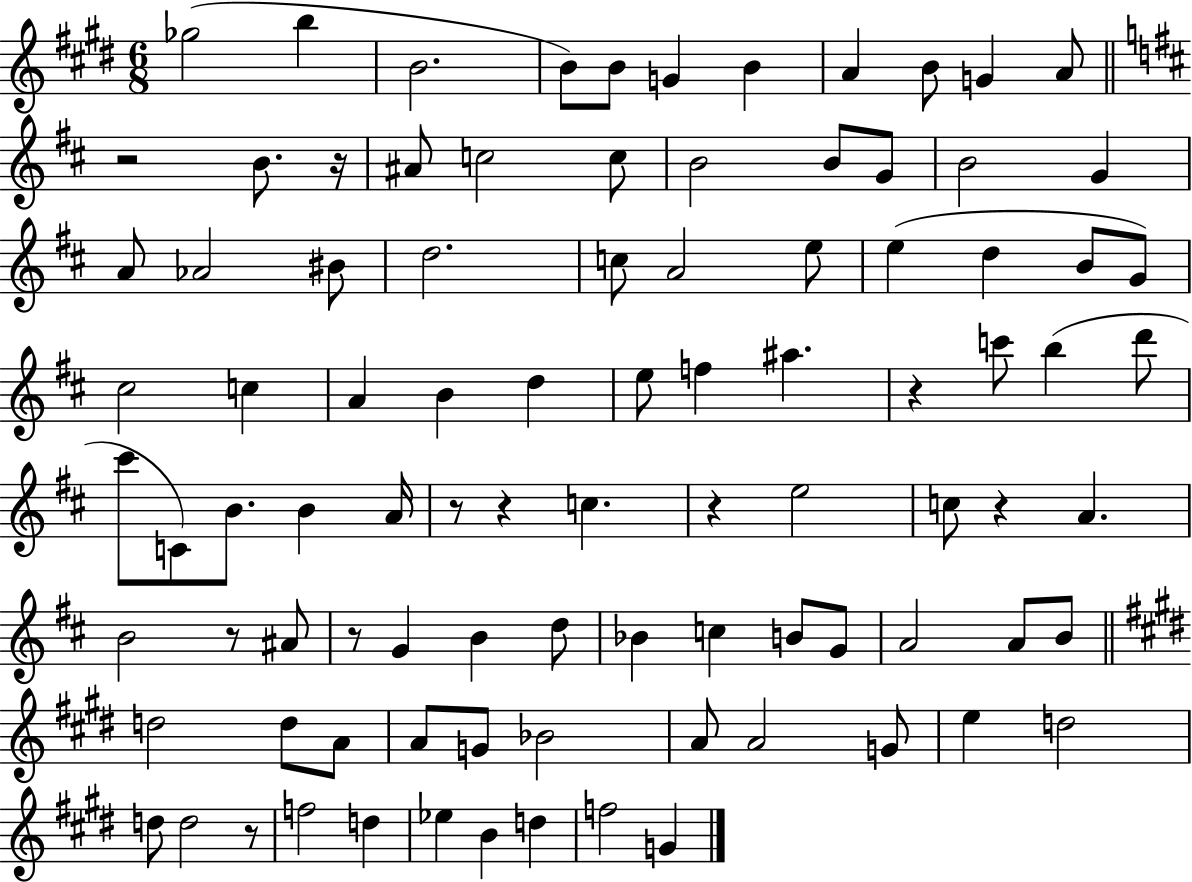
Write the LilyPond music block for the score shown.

{
  \clef treble
  \numericTimeSignature
  \time 6/8
  \key e \major
  ges''2( b''4 | b'2. | b'8) b'8 g'4 b'4 | a'4 b'8 g'4 a'8 | \break \bar "||" \break \key d \major r2 b'8. r16 | ais'8 c''2 c''8 | b'2 b'8 g'8 | b'2 g'4 | \break a'8 aes'2 bis'8 | d''2. | c''8 a'2 e''8 | e''4( d''4 b'8 g'8) | \break cis''2 c''4 | a'4 b'4 d''4 | e''8 f''4 ais''4. | r4 c'''8 b''4( d'''8 | \break cis'''8 c'8) b'8. b'4 a'16 | r8 r4 c''4. | r4 e''2 | c''8 r4 a'4. | \break b'2 r8 ais'8 | r8 g'4 b'4 d''8 | bes'4 c''4 b'8 g'8 | a'2 a'8 b'8 | \break \bar "||" \break \key e \major d''2 d''8 a'8 | a'8 g'8 bes'2 | a'8 a'2 g'8 | e''4 d''2 | \break d''8 d''2 r8 | f''2 d''4 | ees''4 b'4 d''4 | f''2 g'4 | \break \bar "|."
}